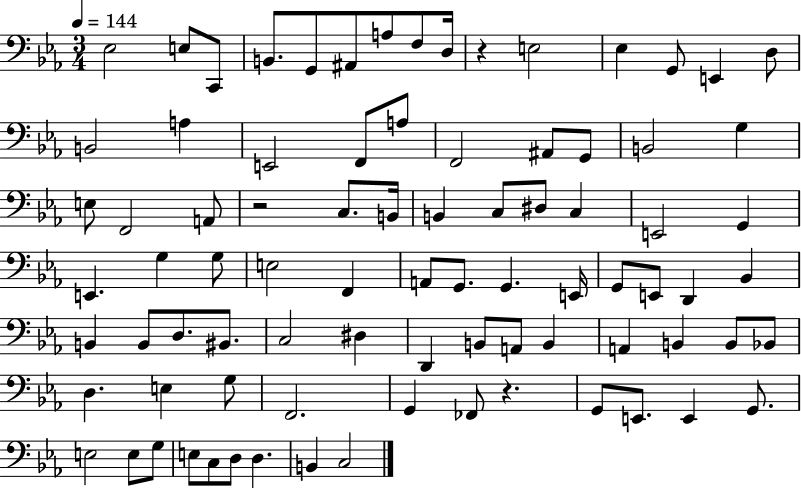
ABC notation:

X:1
T:
M:3/4
L:1/8
Q:1/4=144
K:Eb clef=bass
E,4 =E, C,, | =B,,3/2 G,, ^A,, =A, F, D,/2 | z2 =E,4 | E,2 G,, =E,,2 D, |
=B,,4 =A,2 | =E,,4 F,, =A, | F,,4 ^A,, G,, | =B,,4 G,2 |
=E, F,,4 =A,, | z4 C,3/2 =B,,/2 | =B,,2 C, ^D, C,2 | =E,,4 G,,2 |
=E,,3 G,2 G, | =E,4 F,,2 | =A,, G,,3/2 G,,3 =E,,/2 | G,, =E,, D,,2 B,,2 |
=B,,2 =B,, D,3/2 ^B,,3/2 | C,4 ^D,2 | D,,2 =B,, =A,, =B,,2 | =A,,2 =B,,2 =B,, _B,, |
D,3 =E,2 G, | F,,6 | G,,2 _F,, z3 | G,, =E,,3/2 =E,,2 G,,3/2 |
=E,4 =E, G, | =E, C, D, D,3 | =B,,2 C,4 |]